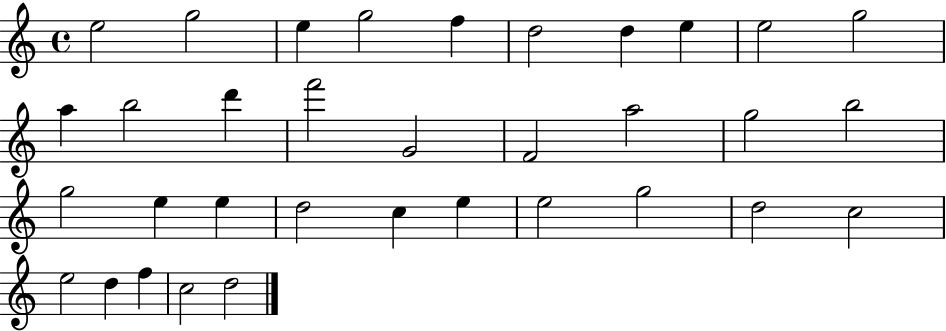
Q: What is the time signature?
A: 4/4